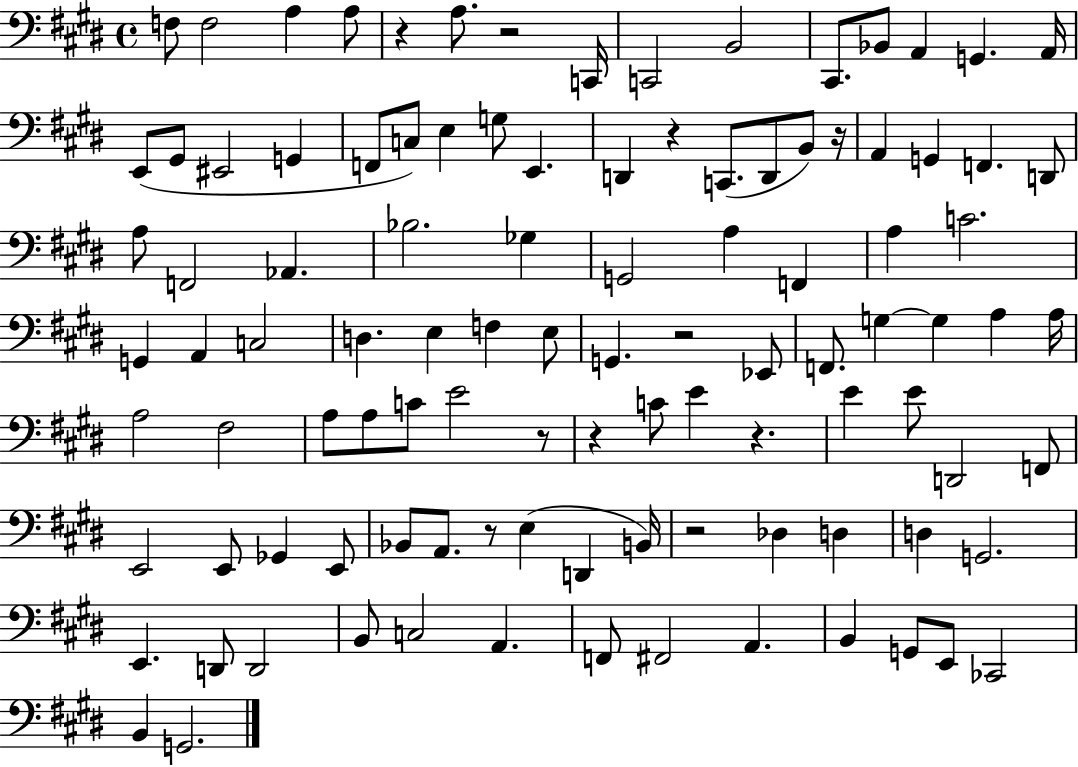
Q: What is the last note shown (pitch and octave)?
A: G2